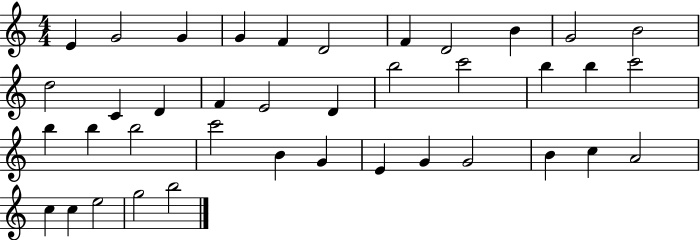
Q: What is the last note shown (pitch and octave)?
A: B5